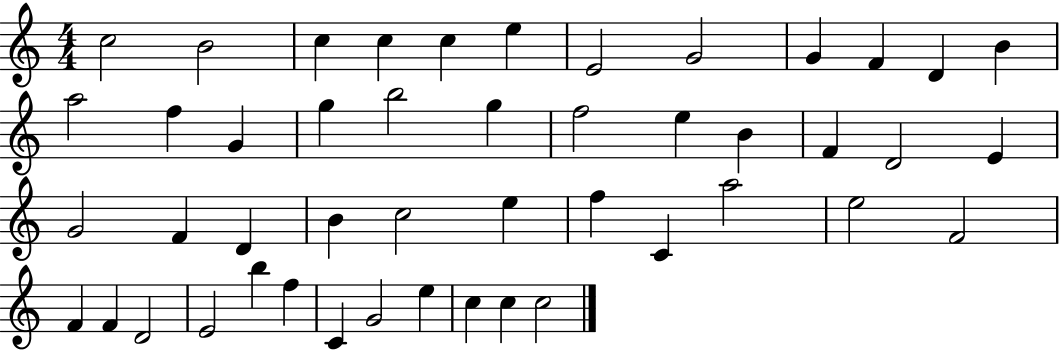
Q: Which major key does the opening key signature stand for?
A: C major